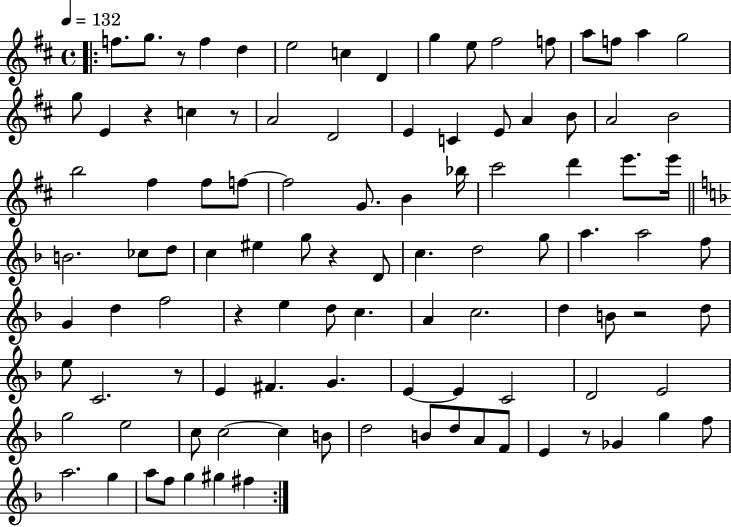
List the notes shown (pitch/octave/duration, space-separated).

F5/e. G5/e. R/e F5/q D5/q E5/h C5/q D4/q G5/q E5/e F#5/h F5/e A5/e F5/e A5/q G5/h G5/e E4/q R/q C5/q R/e A4/h D4/h E4/q C4/q E4/e A4/q B4/e A4/h B4/h B5/h F#5/q F#5/e F5/e F5/h G4/e. B4/q Bb5/s C#6/h D6/q E6/e. E6/s B4/h. Cb5/e D5/e C5/q E#5/q G5/e R/q D4/e C5/q. D5/h G5/e A5/q. A5/h F5/e G4/q D5/q F5/h R/q E5/q D5/e C5/q. A4/q C5/h. D5/q B4/e R/h D5/e E5/e C4/h. R/e E4/q F#4/q. G4/q. E4/q E4/q C4/h D4/h E4/h G5/h E5/h C5/e C5/h C5/q B4/e D5/h B4/e D5/e A4/e F4/e E4/q R/e Gb4/q G5/q F5/e A5/h. G5/q A5/e F5/e G5/q G#5/q F#5/q